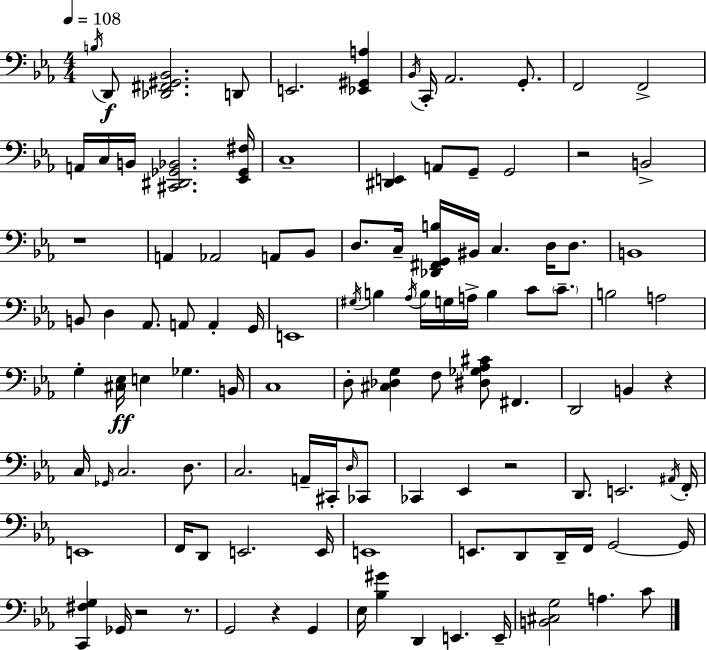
{B3/s} D2/e [Db2,F#2,G#2,Bb2]/h. D2/e E2/h. [Eb2,G#2,A3]/q {Bb2/s} C2/s Ab2/h. G2/e. F2/h F2/h A2/s C3/s B2/s [C#2,D#2,Gb2,Bb2]/h. [Eb2,Gb2,F#3]/s C3/w [D#2,E2]/q A2/e G2/e G2/h R/h B2/h R/w A2/q Ab2/h A2/e Bb2/e D3/e. C3/s [Db2,F#2,G2,B3]/s B#2/s C3/q. D3/s D3/e. B2/w B2/e D3/q Ab2/e. A2/e A2/q G2/s E2/w {G#3/s} B3/q {Ab3/s} B3/s G3/s A3/s B3/q C4/e C4/e. B3/h A3/h G3/q [C#3,Eb3]/s E3/q Gb3/q. B2/s C3/w D3/e [C#3,Db3,G3]/q F3/e [D#3,Gb3,Ab3,C#4]/e F#2/q. D2/h B2/q R/q C3/s {Gb2/s} C3/h. D3/e. C3/h. A2/s C#2/s {D3/s} Cb2/e Cb2/q Eb2/q R/h D2/e. E2/h. {A#2/s} F2/s E2/w F2/s D2/e E2/h. E2/s E2/w E2/e. D2/e D2/s F2/s G2/h G2/s [C2,F#3,G3]/q Gb2/s R/h R/e. G2/h R/q G2/q Eb3/s [Bb3,G#4]/q D2/q E2/q. E2/s [B2,C#3,G3]/h A3/q. C4/e